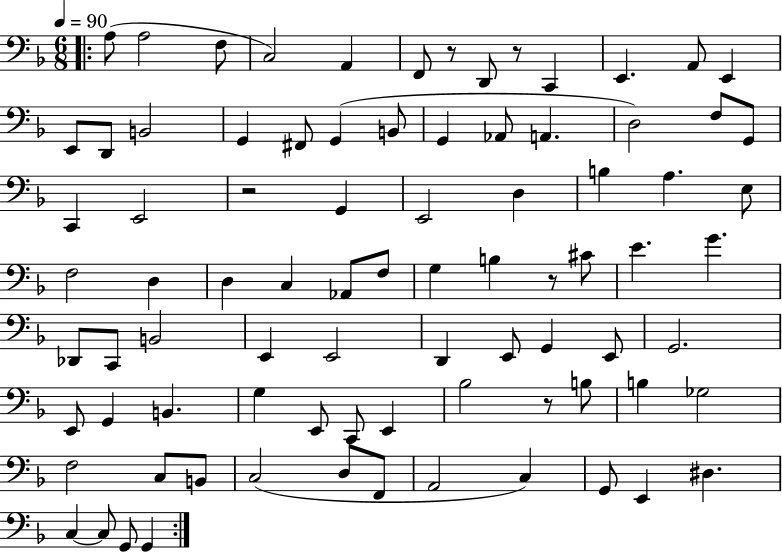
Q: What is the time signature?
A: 6/8